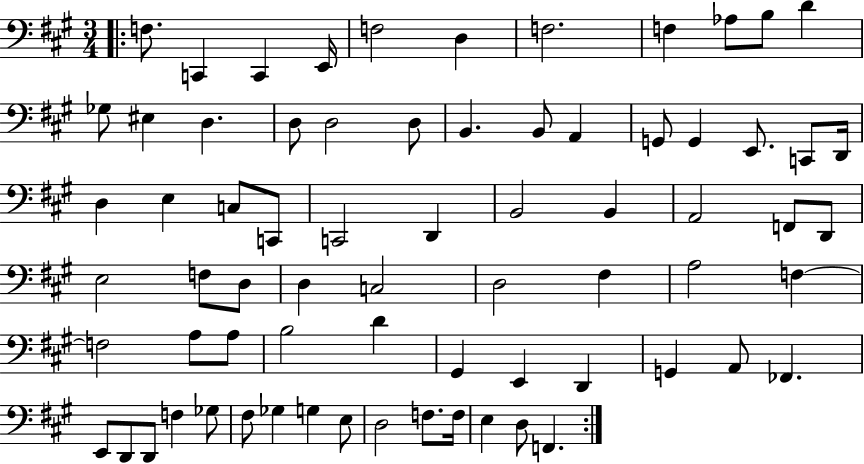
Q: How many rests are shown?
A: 0